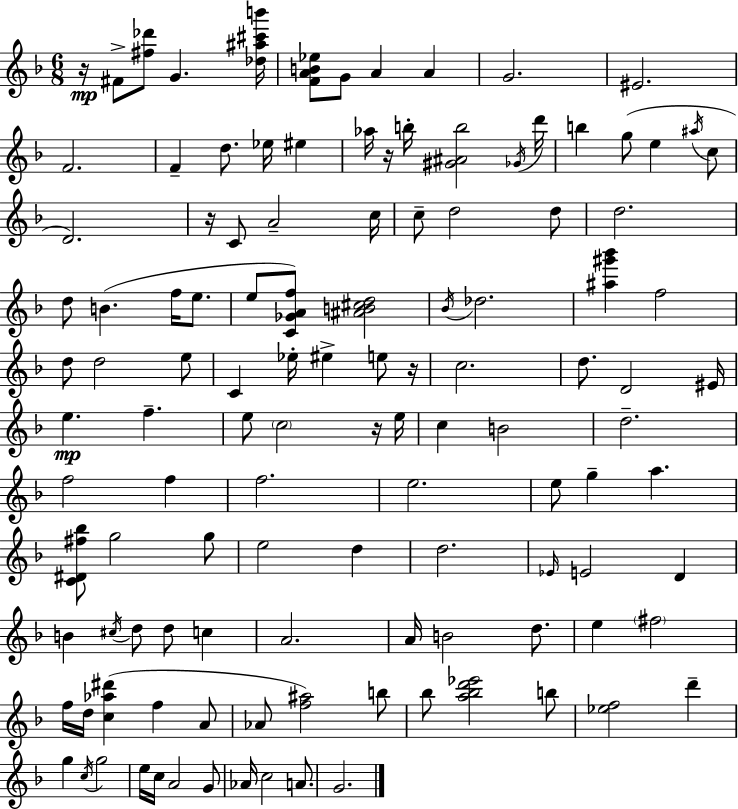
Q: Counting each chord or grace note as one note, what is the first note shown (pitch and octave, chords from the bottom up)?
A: F#4